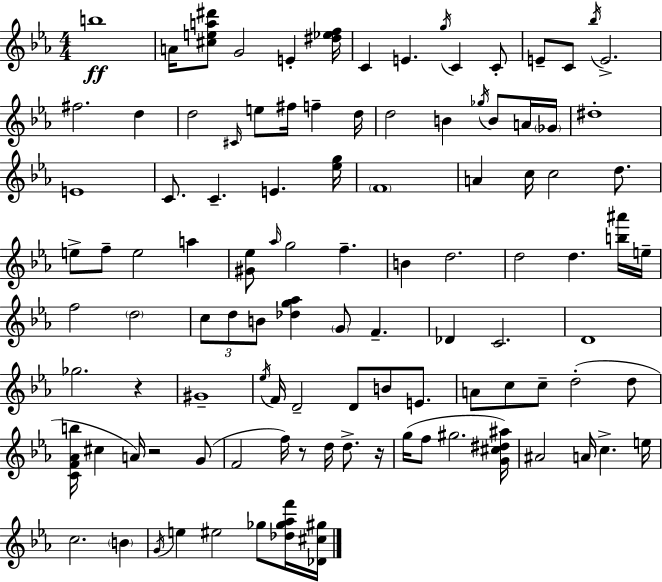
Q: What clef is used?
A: treble